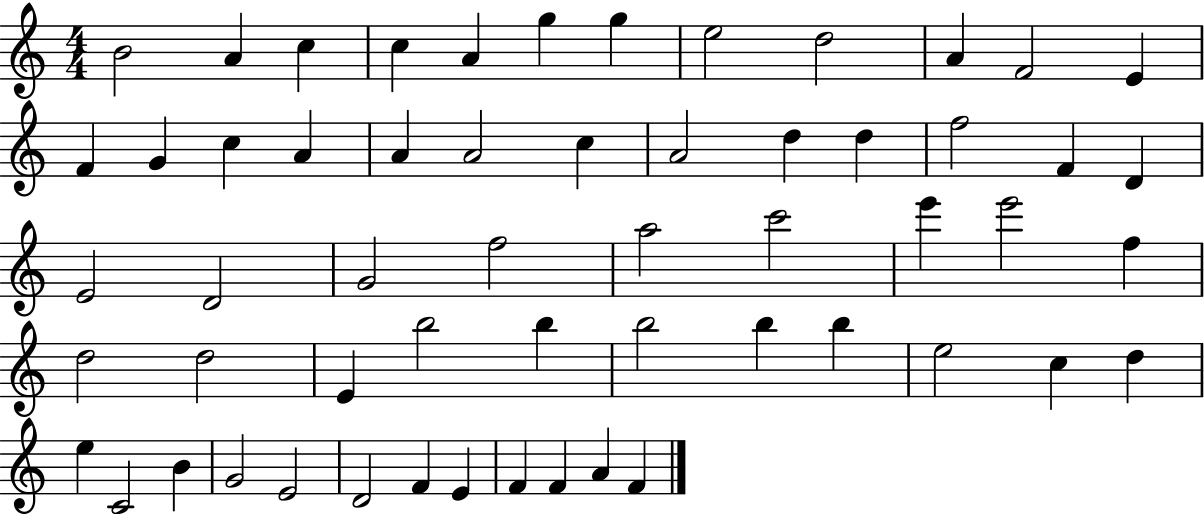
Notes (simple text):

B4/h A4/q C5/q C5/q A4/q G5/q G5/q E5/h D5/h A4/q F4/h E4/q F4/q G4/q C5/q A4/q A4/q A4/h C5/q A4/h D5/q D5/q F5/h F4/q D4/q E4/h D4/h G4/h F5/h A5/h C6/h E6/q E6/h F5/q D5/h D5/h E4/q B5/h B5/q B5/h B5/q B5/q E5/h C5/q D5/q E5/q C4/h B4/q G4/h E4/h D4/h F4/q E4/q F4/q F4/q A4/q F4/q